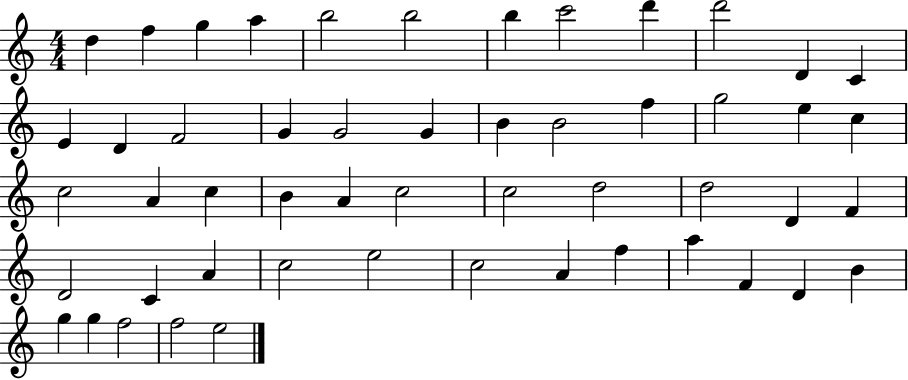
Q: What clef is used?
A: treble